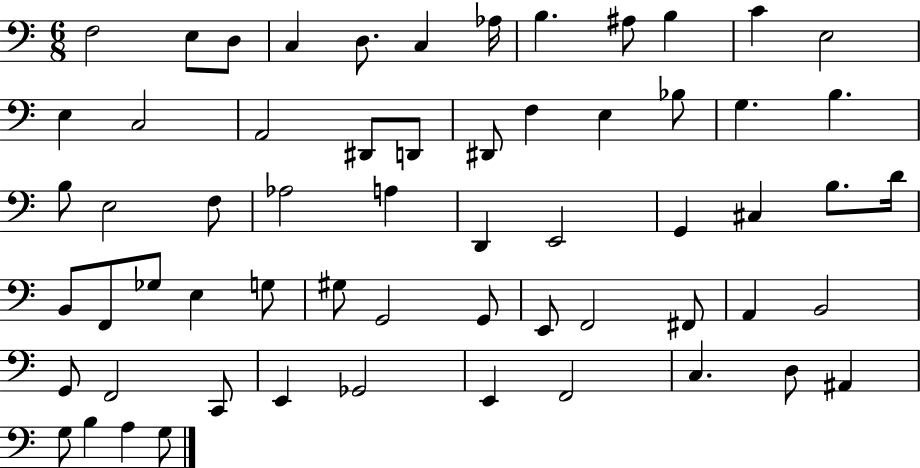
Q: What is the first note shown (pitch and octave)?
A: F3